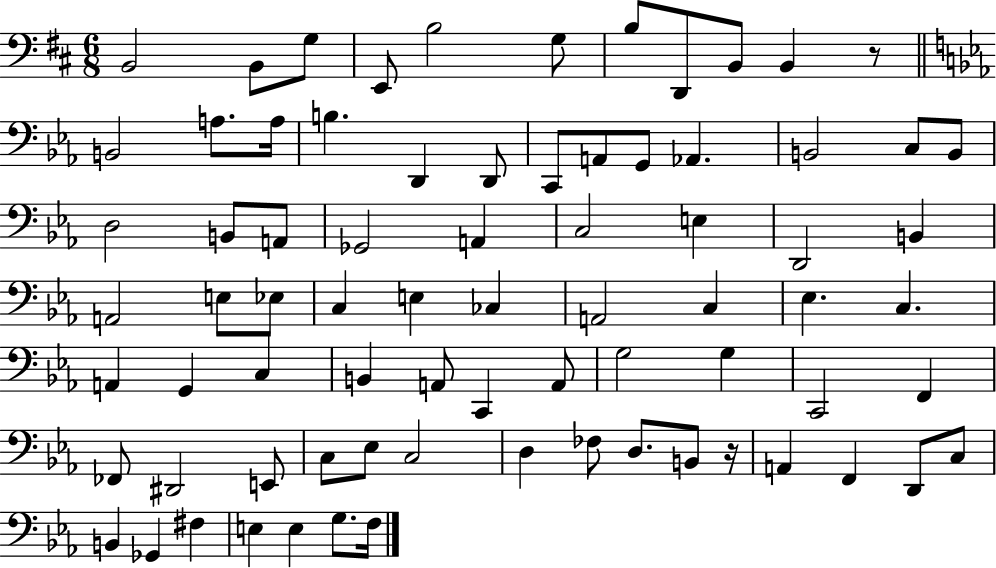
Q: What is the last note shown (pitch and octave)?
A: F3